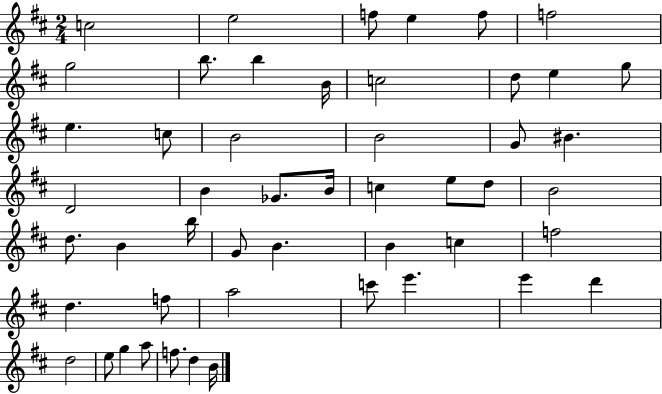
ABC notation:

X:1
T:
M:2/4
L:1/8
K:D
=c4 | e4 | =f e2 =f | =f4 |
g4 | b3/2 b2 B/2 | =c4 | d e2 g |
e3 =c | B4 | B4 | G ^B3 |
D4 | B2 _G3/2 B/2 | =c2 e d | B4 |
d3/2 B2 b/2 | G B3 | B2 =c2 | =f4 |
d3 =f | a4 | =c' e'3 | e'2 d'2 |
d4 | e g2 a | =f3/2 d2 B/2 |]